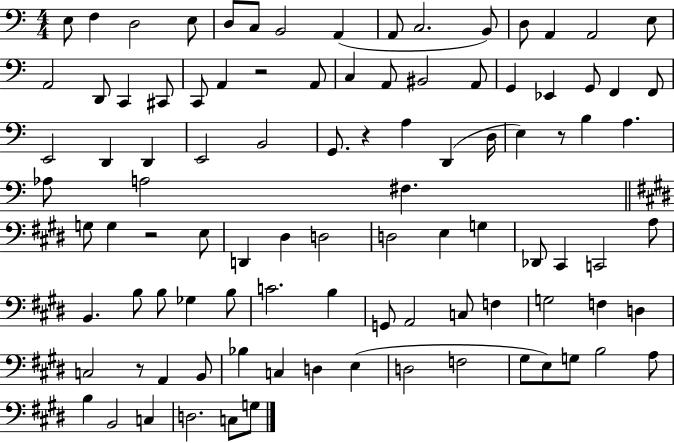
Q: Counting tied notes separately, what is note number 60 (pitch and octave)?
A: B2